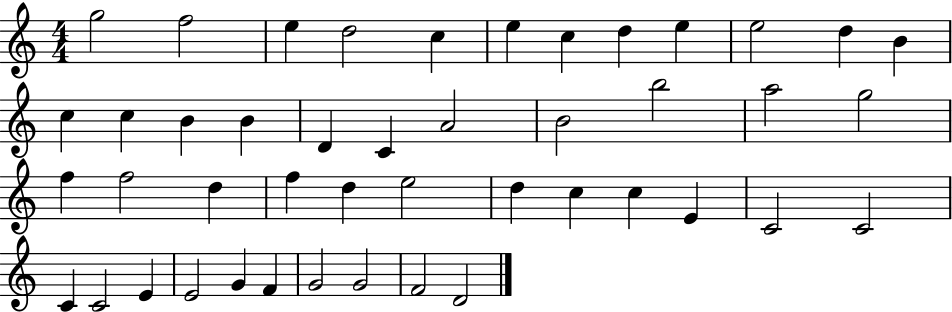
{
  \clef treble
  \numericTimeSignature
  \time 4/4
  \key c \major
  g''2 f''2 | e''4 d''2 c''4 | e''4 c''4 d''4 e''4 | e''2 d''4 b'4 | \break c''4 c''4 b'4 b'4 | d'4 c'4 a'2 | b'2 b''2 | a''2 g''2 | \break f''4 f''2 d''4 | f''4 d''4 e''2 | d''4 c''4 c''4 e'4 | c'2 c'2 | \break c'4 c'2 e'4 | e'2 g'4 f'4 | g'2 g'2 | f'2 d'2 | \break \bar "|."
}